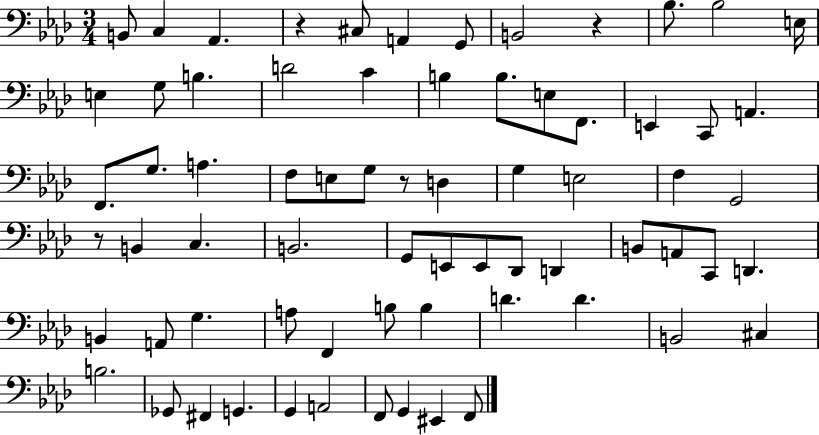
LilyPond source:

{
  \clef bass
  \numericTimeSignature
  \time 3/4
  \key aes \major
  b,8 c4 aes,4. | r4 cis8 a,4 g,8 | b,2 r4 | bes8. bes2 e16 | \break e4 g8 b4. | d'2 c'4 | b4 b8. e8 f,8. | e,4 c,8 a,4. | \break f,8. g8. a4. | f8 e8 g8 r8 d4 | g4 e2 | f4 g,2 | \break r8 b,4 c4. | b,2. | g,8 e,8 e,8 des,8 d,4 | b,8 a,8 c,8 d,4. | \break b,4 a,8 g4. | a8 f,4 b8 b4 | d'4. d'4. | b,2 cis4 | \break b2. | ges,8 fis,4 g,4. | g,4 a,2 | f,8 g,4 eis,4 f,8 | \break \bar "|."
}